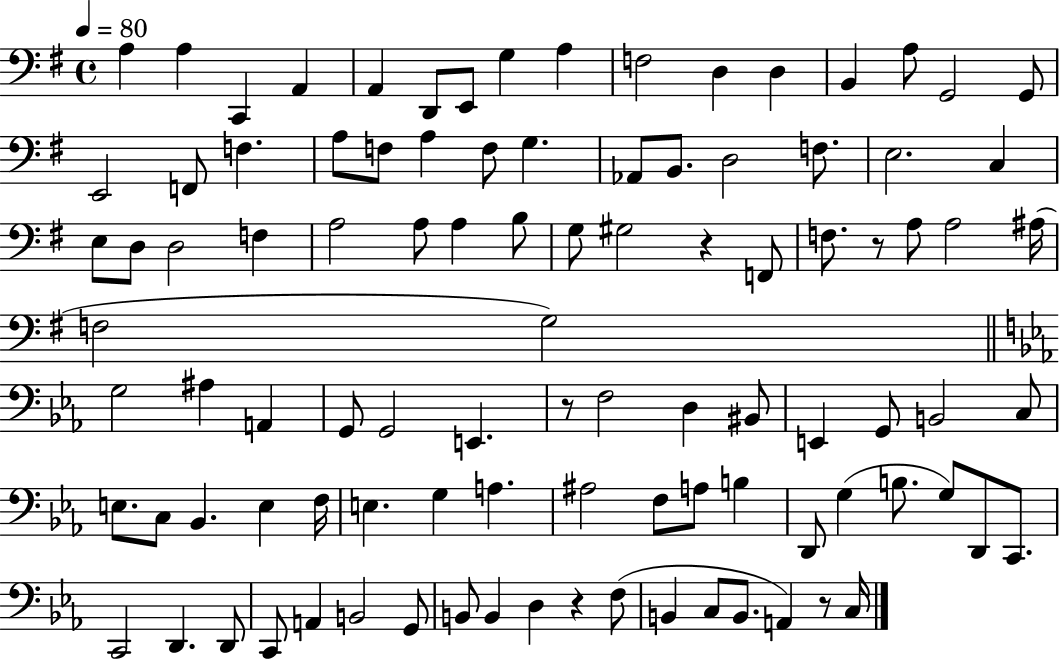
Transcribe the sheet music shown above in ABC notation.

X:1
T:
M:C
L:1/8
Q:1/4=80
K:G clef=bass
A,2 A,2 C,,2 A,,2 | A,,2 D,, E,, G,2 A,2 | =F,4 D,2 D,2 | B,,2 A, G,,4 G,, |
E,,4 =F,, =F,3 | A, =F, A,2 =F, G,3 | _A,, B,,3/2 D,4 =F,3/2 | E,6 C,2 |
E, D, D,4 =F,2 | A,4 A, A,2 B, | G, ^G,4 z2 =F,, | =F,3/2 z A, A,4 (^A,/2 |
=F,4 G,4) ||
K:Cm clef=bass
G,4 ^A,2 =A,,2 | G,, G,,4 =E,,3 | z F,4 D,2 ^B,, | =E,,2 G,, =B,,4 C, |
=E,3/2 C, B,,3 =E,2 F,/2 | =E,3 G,2 =A,3 | ^A,4 F, =A, =B,2 | D,, (G,2 =B,3/2 G,) D,, C,,3/2 |
C,,4 D,,3 D,, | C,, =A,,2 =B,,4 G,, | =B,, =B,,2 D,2 z2 (F, | =B,,2 C, =B,,3/2 =A,,2) z C,/2 |]